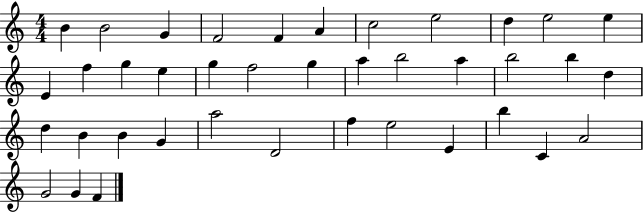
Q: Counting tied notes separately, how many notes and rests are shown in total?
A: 39